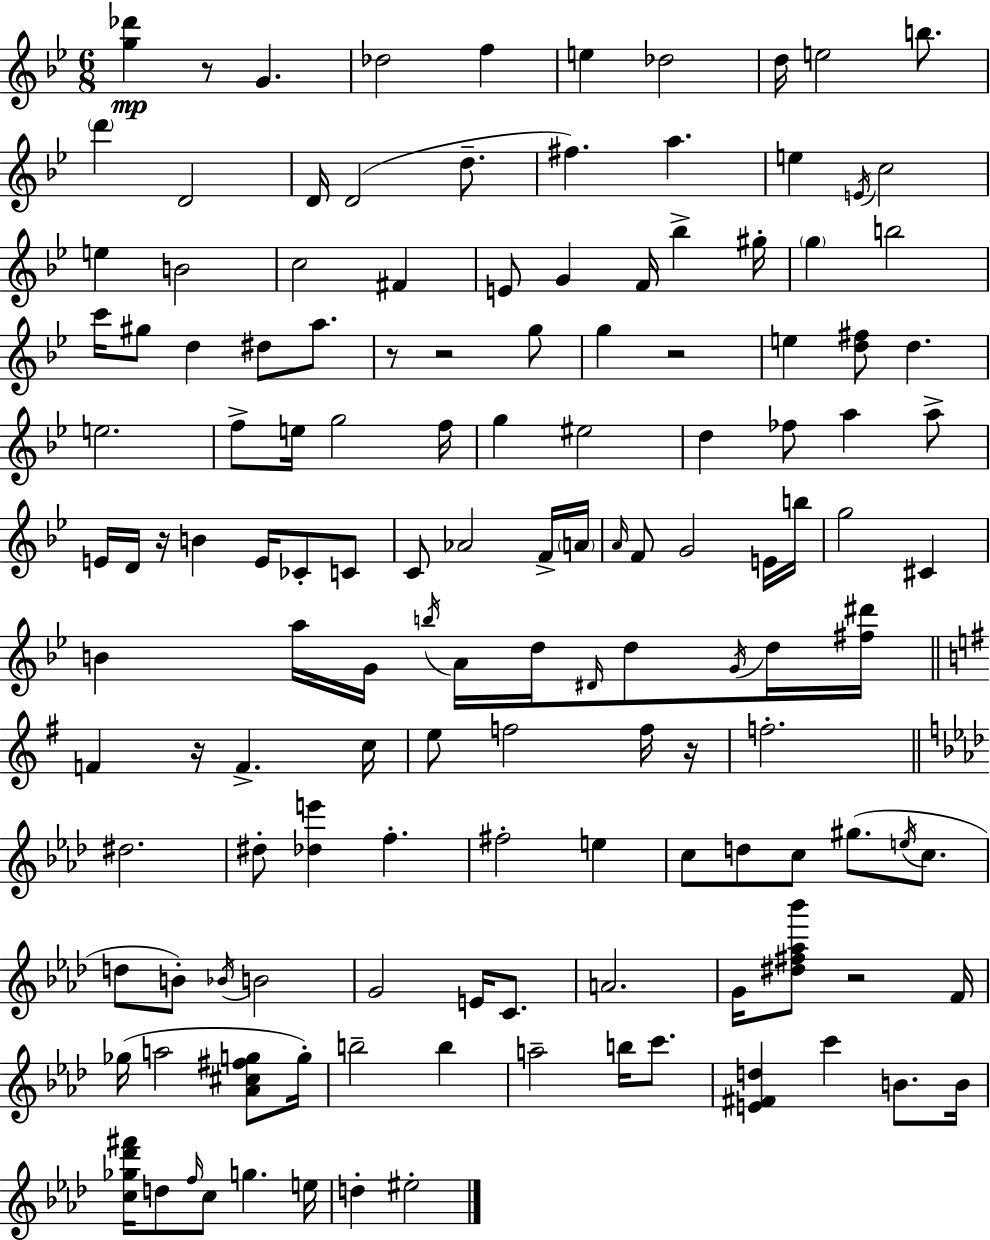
[G5,Db6]/q R/e G4/q. Db5/h F5/q E5/q Db5/h D5/s E5/h B5/e. D6/q D4/h D4/s D4/h D5/e. F#5/q. A5/q. E5/q {E4/s} C5/h E5/q B4/h C5/h F#4/q E4/e G4/q F4/s Bb5/q G#5/s G5/q B5/h C6/s G#5/e D5/q D#5/e A5/e. R/e R/h G5/e G5/q R/h E5/q [D5,F#5]/e D5/q. E5/h. F5/e E5/s G5/h F5/s G5/q E#5/h D5/q Fb5/e A5/q A5/e E4/s D4/s R/s B4/q E4/s Cb4/e C4/e C4/e Ab4/h F4/s A4/s {A4/s} F4/e G4/h E4/s B5/s G5/h C#4/q B4/q A5/s G4/s {B5/s} A4/s D5/s {D#4/s} D5/e {G4/s} D5/s [F#5,D#6]/s F4/q R/s F4/q. C5/s E5/e F5/h F5/s R/s F5/h. D#5/h. D#5/e [Db5,E6]/q F5/q. F#5/h E5/q C5/e D5/e C5/e G#5/e. {E5/s} C5/e. D5/e B4/e {Bb4/s} B4/h G4/h E4/s C4/e. A4/h. G4/s [D#5,F#5,Ab5,Bb6]/e R/h F4/s Gb5/s A5/h [Ab4,C#5,F#5,G5]/e G5/s B5/h B5/q A5/h B5/s C6/e. [E4,F#4,D5]/q C6/q B4/e. B4/s [C5,Gb5,Db6,F#6]/s D5/e {F5/s} C5/e G5/q. E5/s D5/q E#5/h